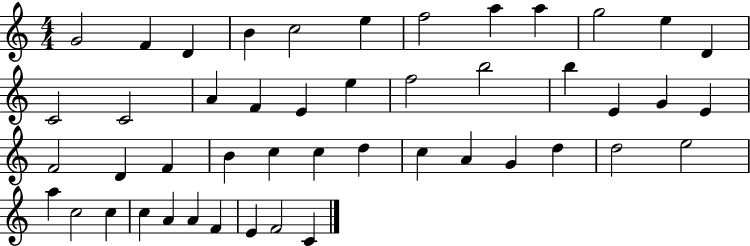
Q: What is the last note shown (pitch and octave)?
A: C4